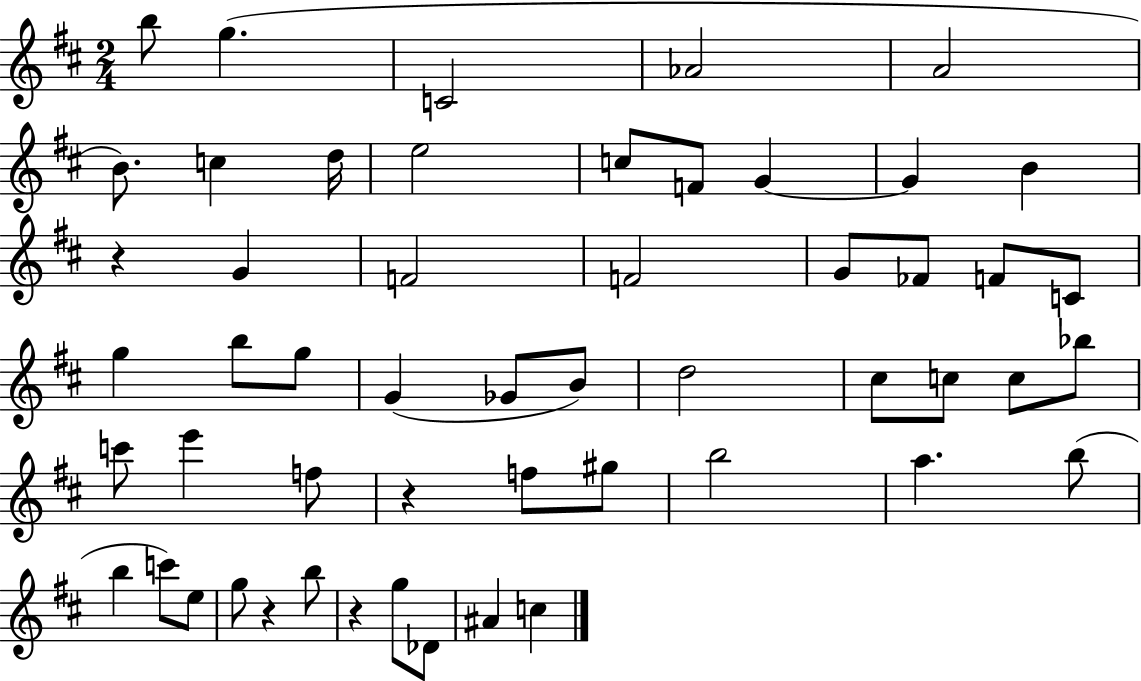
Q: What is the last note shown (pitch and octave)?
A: C5